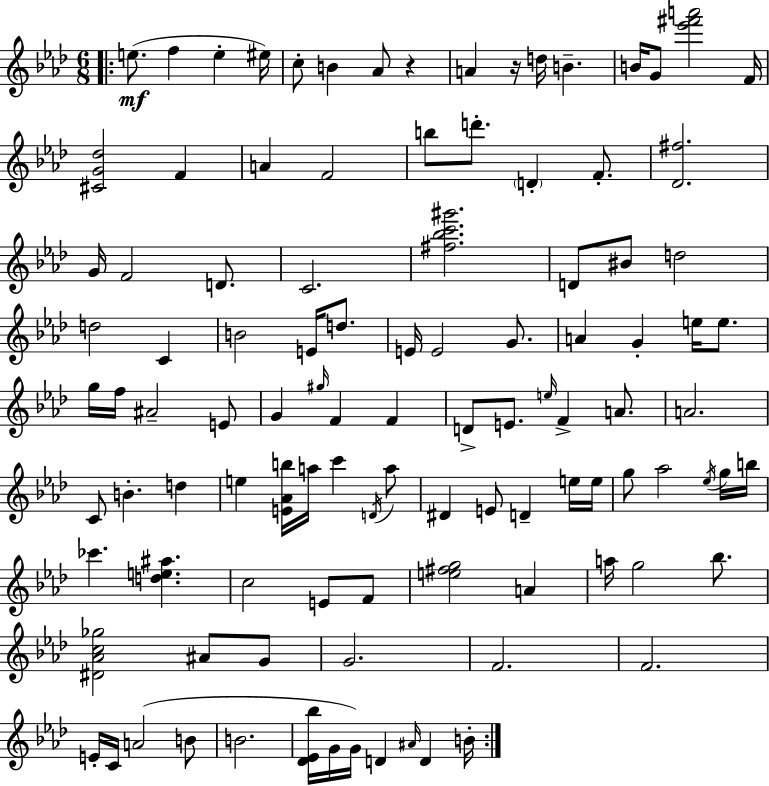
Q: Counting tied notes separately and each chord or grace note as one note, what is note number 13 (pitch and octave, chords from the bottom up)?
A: [Eb6,F#6,A6]